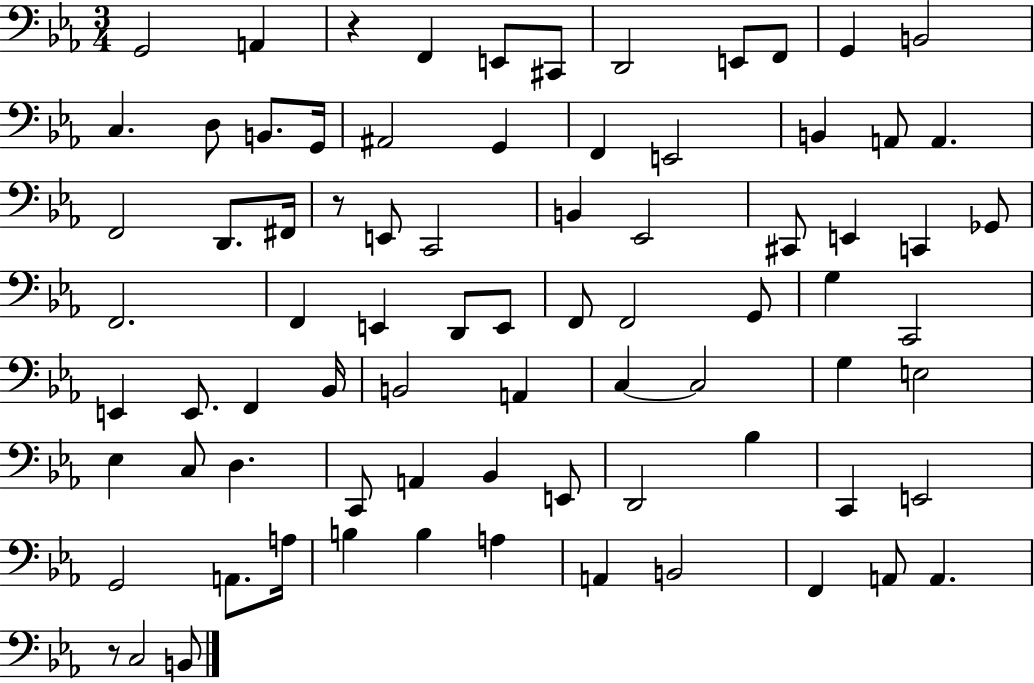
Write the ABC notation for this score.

X:1
T:
M:3/4
L:1/8
K:Eb clef=bass
G,,4 =A,,2 | z2 F,,2 =E,, ^C,, | D,,4 =E,, F,, | G,,2 =B,,4 |
C,3 D, =B,,3/2 G,,/2 | ^A,,4 G,,2 | F,,2 =E,,4 | =B,,2 =A,, =A,,3 |
F,,4 D,,3/2 ^F,,/2 | z =E,, C,,4 | =B,,2 E,,4 | ^C,, =E,,2 =C,,2 _G,, |
F,,6 | F,,2 =E,,2 D,, =E,, | F,, F,,4 G,, | G,2 C,,4 |
=E,,2 =E,,3/2 F,,2 B,,/2 | =B,,4 =A,,2 | C,2- C,4 | G,2 =E,4 |
E,2 C, D,3 | C,, =A,,2 B,,2 =E,, | D,,4 B,2 | C,,2 =E,,4 |
G,,4 =A,,3/2 =A,/2 | =B,2 =B,2 =A,2 | =A,,2 =B,,4 | F,,2 =A,, =A,,3 |
z C,4 =B,, |]